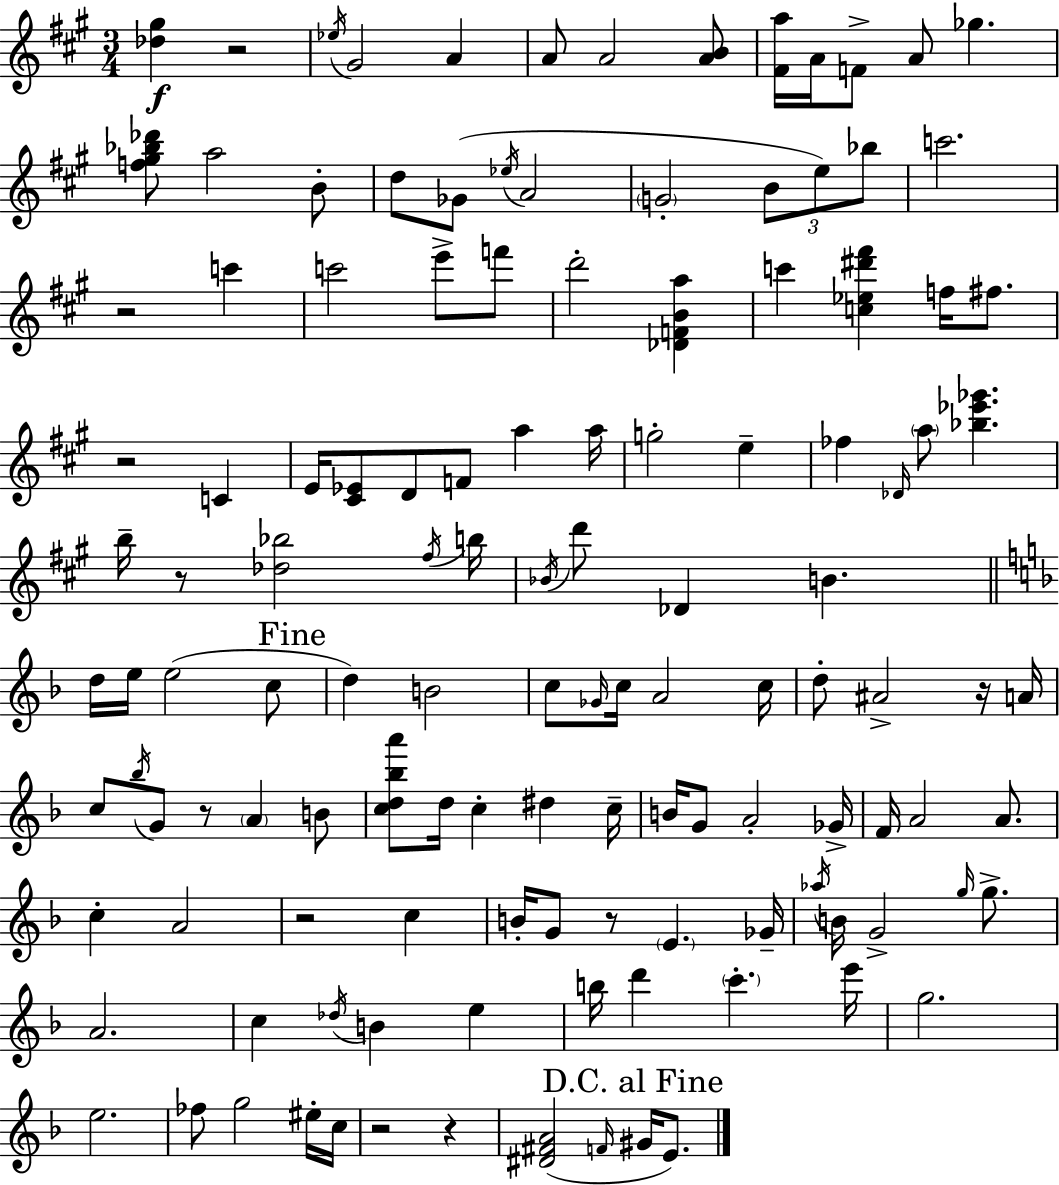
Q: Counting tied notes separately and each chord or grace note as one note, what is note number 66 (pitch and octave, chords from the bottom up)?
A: C5